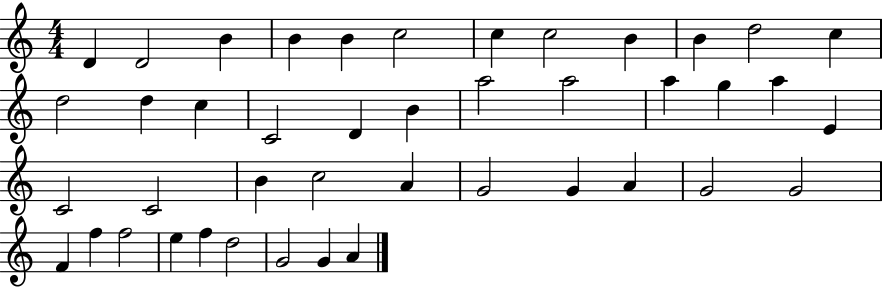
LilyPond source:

{
  \clef treble
  \numericTimeSignature
  \time 4/4
  \key c \major
  d'4 d'2 b'4 | b'4 b'4 c''2 | c''4 c''2 b'4 | b'4 d''2 c''4 | \break d''2 d''4 c''4 | c'2 d'4 b'4 | a''2 a''2 | a''4 g''4 a''4 e'4 | \break c'2 c'2 | b'4 c''2 a'4 | g'2 g'4 a'4 | g'2 g'2 | \break f'4 f''4 f''2 | e''4 f''4 d''2 | g'2 g'4 a'4 | \bar "|."
}